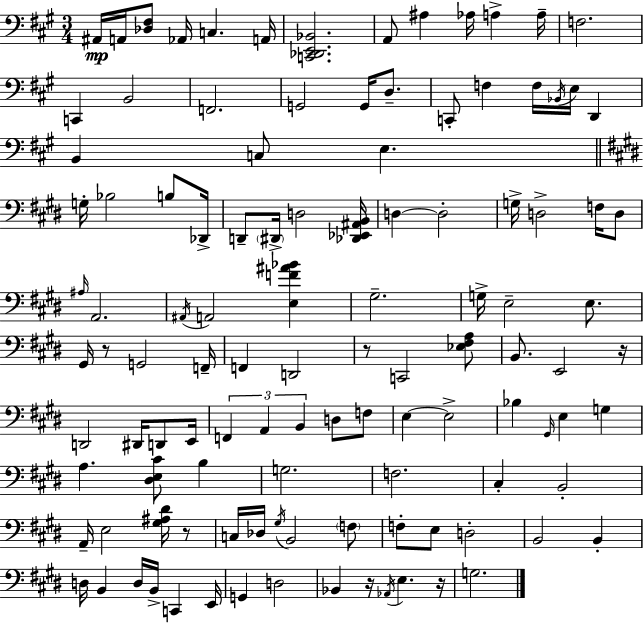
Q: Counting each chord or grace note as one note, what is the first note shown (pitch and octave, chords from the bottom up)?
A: A#2